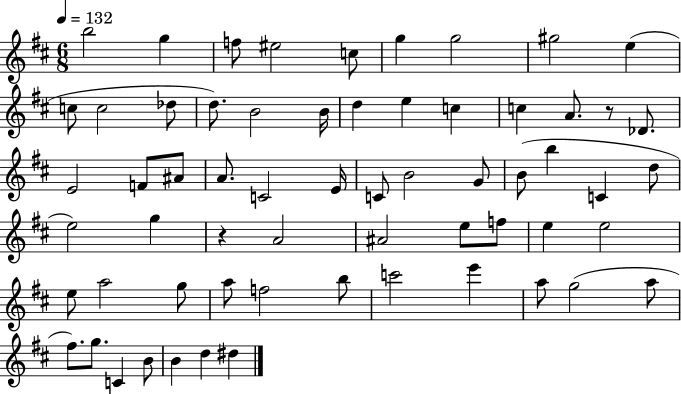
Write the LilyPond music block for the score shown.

{
  \clef treble
  \numericTimeSignature
  \time 6/8
  \key d \major
  \tempo 4 = 132
  b''2 g''4 | f''8 eis''2 c''8 | g''4 g''2 | gis''2 e''4( | \break c''8 c''2 des''8 | d''8.) b'2 b'16 | d''4 e''4 c''4 | c''4 a'8. r8 des'8. | \break e'2 f'8 ais'8 | a'8. c'2 e'16 | c'8 b'2 g'8 | b'8( b''4 c'4 d''8 | \break e''2) g''4 | r4 a'2 | ais'2 e''8 f''8 | e''4 e''2 | \break e''8 a''2 g''8 | a''8 f''2 b''8 | c'''2 e'''4 | a''8 g''2( a''8 | \break fis''8.) g''8. c'4 b'8 | b'4 d''4 dis''4 | \bar "|."
}